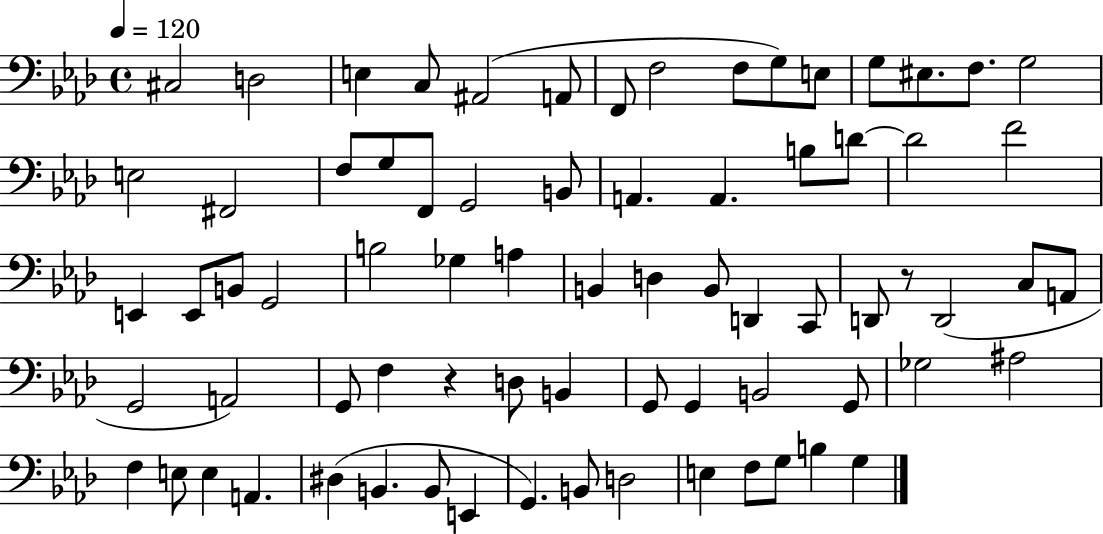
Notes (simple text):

C#3/h D3/h E3/q C3/e A#2/h A2/e F2/e F3/h F3/e G3/e E3/e G3/e E#3/e. F3/e. G3/h E3/h F#2/h F3/e G3/e F2/e G2/h B2/e A2/q. A2/q. B3/e D4/e D4/h F4/h E2/q E2/e B2/e G2/h B3/h Gb3/q A3/q B2/q D3/q B2/e D2/q C2/e D2/e R/e D2/h C3/e A2/e G2/h A2/h G2/e F3/q R/q D3/e B2/q G2/e G2/q B2/h G2/e Gb3/h A#3/h F3/q E3/e E3/q A2/q. D#3/q B2/q. B2/e E2/q G2/q. B2/e D3/h E3/q F3/e G3/e B3/q G3/q